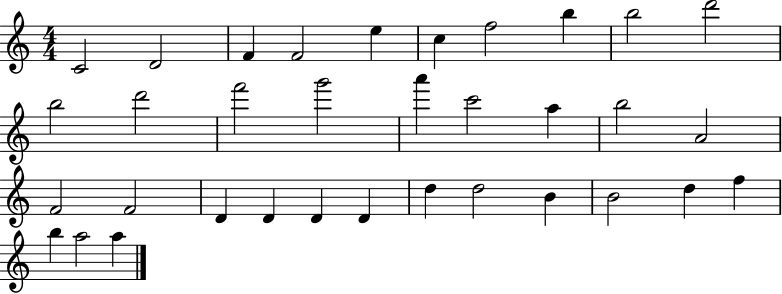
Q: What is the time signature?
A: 4/4